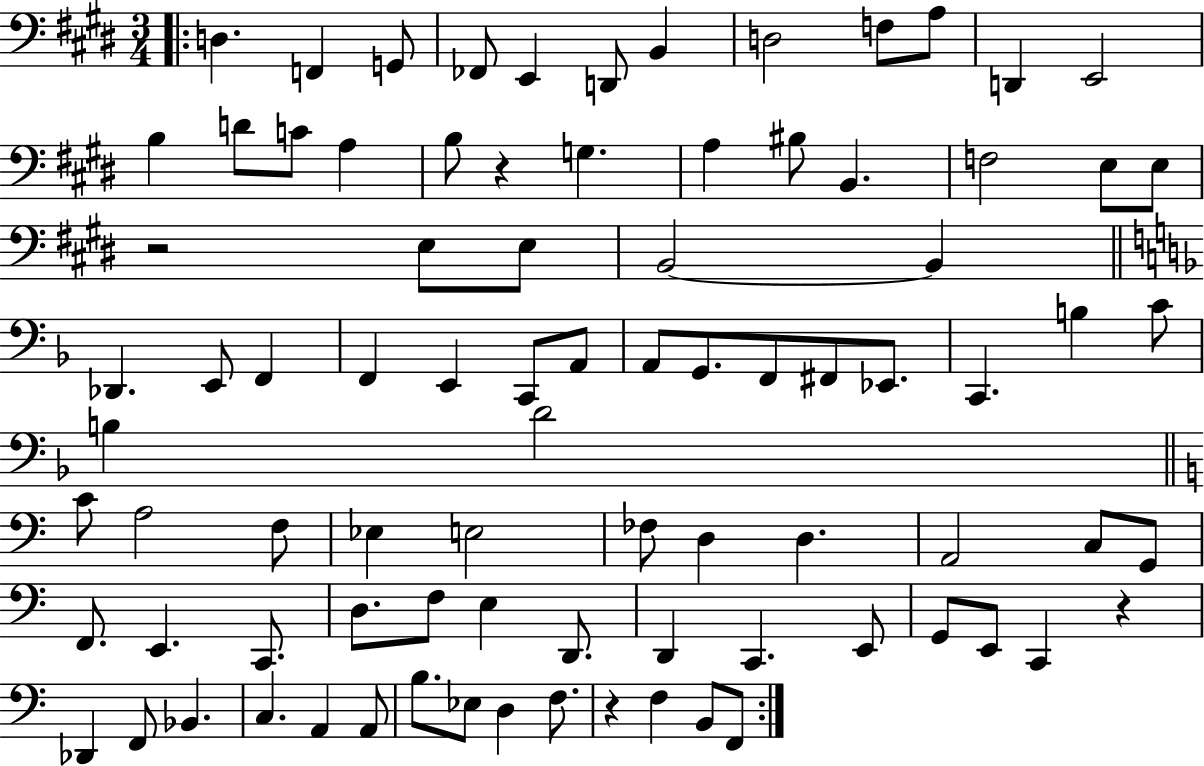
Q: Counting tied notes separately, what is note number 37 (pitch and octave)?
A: G2